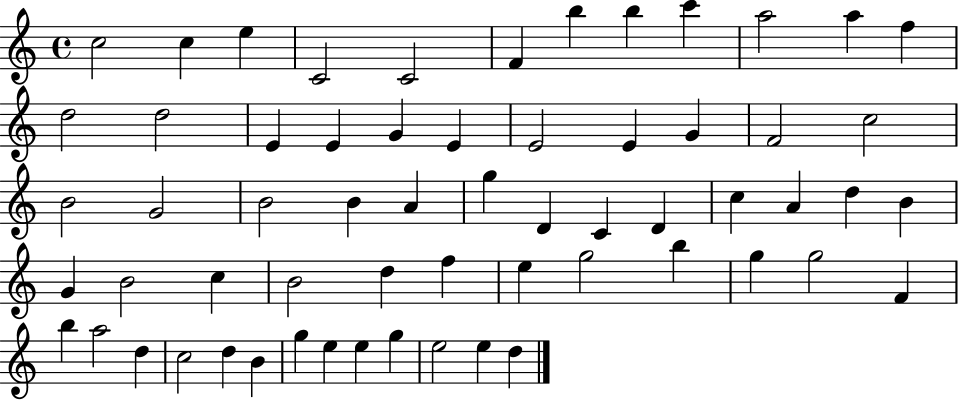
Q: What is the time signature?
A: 4/4